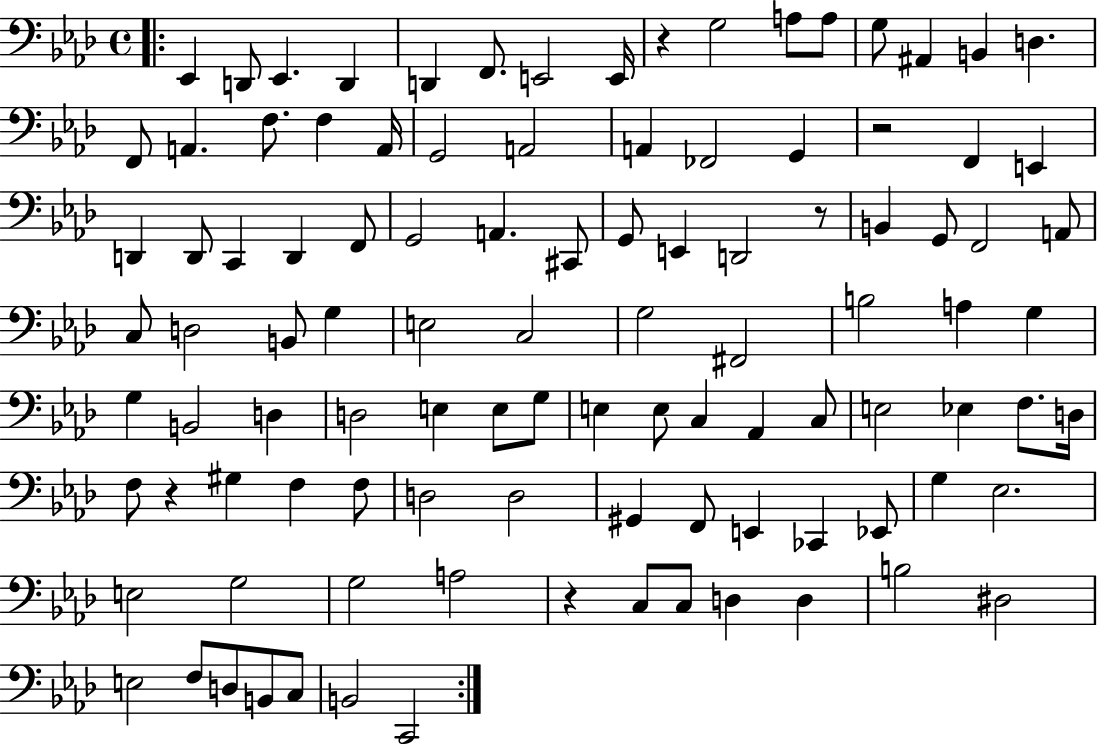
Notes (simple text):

Eb2/q D2/e Eb2/q. D2/q D2/q F2/e. E2/h E2/s R/q G3/h A3/e A3/e G3/e A#2/q B2/q D3/q. F2/e A2/q. F3/e. F3/q A2/s G2/h A2/h A2/q Fb2/h G2/q R/h F2/q E2/q D2/q D2/e C2/q D2/q F2/e G2/h A2/q. C#2/e G2/e E2/q D2/h R/e B2/q G2/e F2/h A2/e C3/e D3/h B2/e G3/q E3/h C3/h G3/h F#2/h B3/h A3/q G3/q G3/q B2/h D3/q D3/h E3/q E3/e G3/e E3/q E3/e C3/q Ab2/q C3/e E3/h Eb3/q F3/e. D3/s F3/e R/q G#3/q F3/q F3/e D3/h D3/h G#2/q F2/e E2/q Cb2/q Eb2/e G3/q Eb3/h. E3/h G3/h G3/h A3/h R/q C3/e C3/e D3/q D3/q B3/h D#3/h E3/h F3/e D3/e B2/e C3/e B2/h C2/h